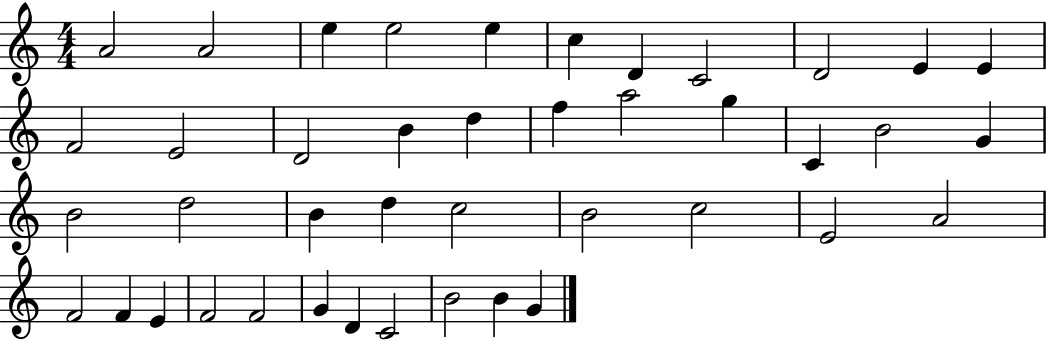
{
  \clef treble
  \numericTimeSignature
  \time 4/4
  \key c \major
  a'2 a'2 | e''4 e''2 e''4 | c''4 d'4 c'2 | d'2 e'4 e'4 | \break f'2 e'2 | d'2 b'4 d''4 | f''4 a''2 g''4 | c'4 b'2 g'4 | \break b'2 d''2 | b'4 d''4 c''2 | b'2 c''2 | e'2 a'2 | \break f'2 f'4 e'4 | f'2 f'2 | g'4 d'4 c'2 | b'2 b'4 g'4 | \break \bar "|."
}